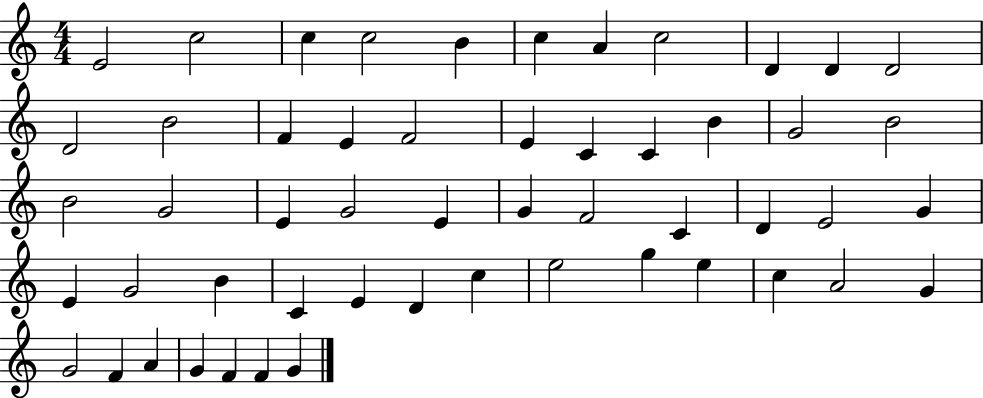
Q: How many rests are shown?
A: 0